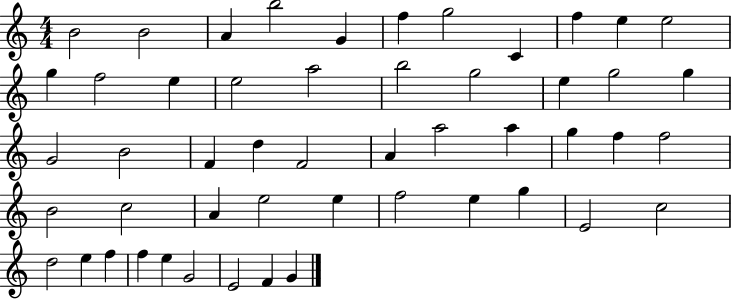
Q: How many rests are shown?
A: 0